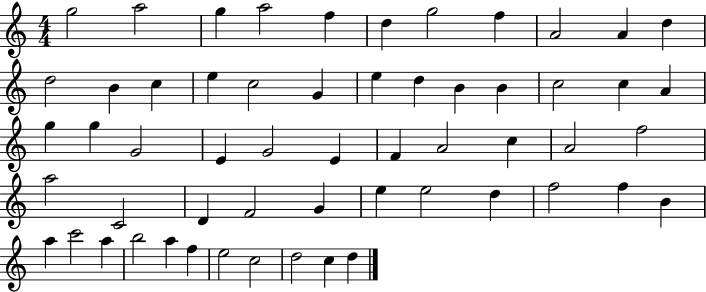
X:1
T:
M:4/4
L:1/8
K:C
g4 a4 | g2 a4 f2 | d2 g4 f2 | A4 A2 d2 |
d4 B2 c2 | e2 c4 G2 | e2 d2 B2 B2 | c4 c2 A2 |
g2 g2 G4 | E2 G4 E2 | F2 A4 c2 | A4 f4 |
a4 C4 | D2 F4 G2 | e2 e4 d2 | f4 f2 B2 |
a2 c'4 a2 | b4 a2 f2 | e4 c4 | d4 c2 d2 |]